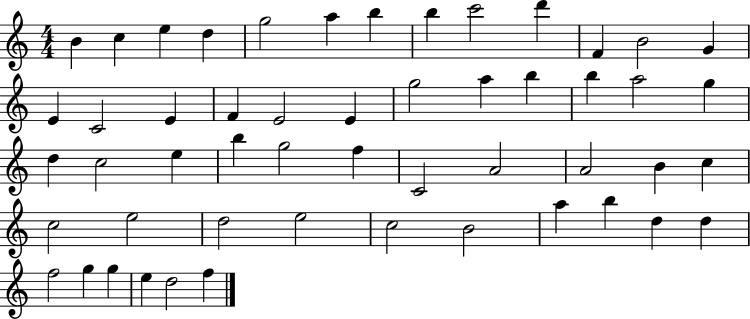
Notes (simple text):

B4/q C5/q E5/q D5/q G5/h A5/q B5/q B5/q C6/h D6/q F4/q B4/h G4/q E4/q C4/h E4/q F4/q E4/h E4/q G5/h A5/q B5/q B5/q A5/h G5/q D5/q C5/h E5/q B5/q G5/h F5/q C4/h A4/h A4/h B4/q C5/q C5/h E5/h D5/h E5/h C5/h B4/h A5/q B5/q D5/q D5/q F5/h G5/q G5/q E5/q D5/h F5/q